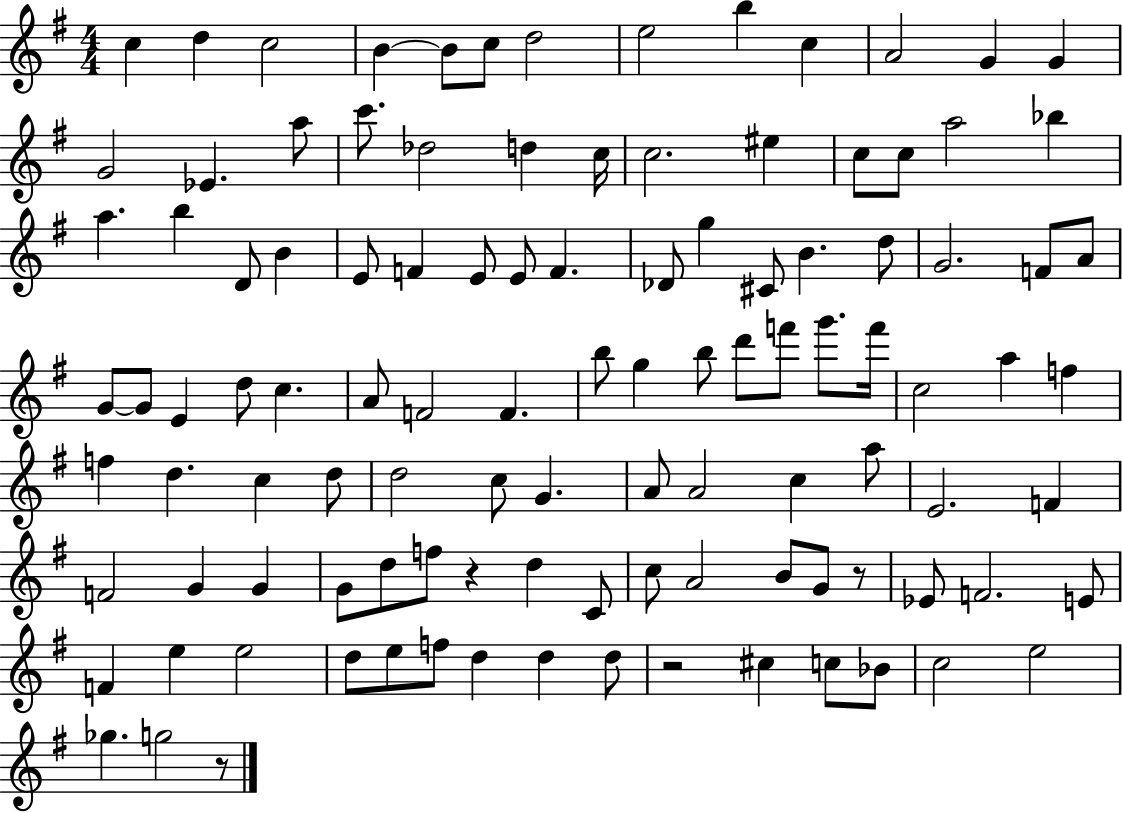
X:1
T:
M:4/4
L:1/8
K:G
c2 d2 c4 | B2- B c d4 | e4 b2 c2 | A4 G2 G2 |
G4 _E3 a | c'3/2 _d4 =d2 c/2 | c6 ^e2 | c c a4 _b2 |
a3 b2 D B2 | E =F2 E E =F3 | _D g2 ^C B3 =d | G6 =F A |
G- G E2 d c3 | A =F4 =F3 | b g2 b d' =f' g'3/2 =f'/2 | c4 a2 =f2 |
=f2 d3 c2 d | d4 c G3 | A A4 c2 a | E6 =F2 |
=F4 G2 G2 | G d =f z2 d2 C | c A4 B G z | _E =F6 =E |
=F2 e2 e4 | d e =f d2 d2 d | z4 ^c2 =c _B | c4 e4 |
_g3 =g4 z |]